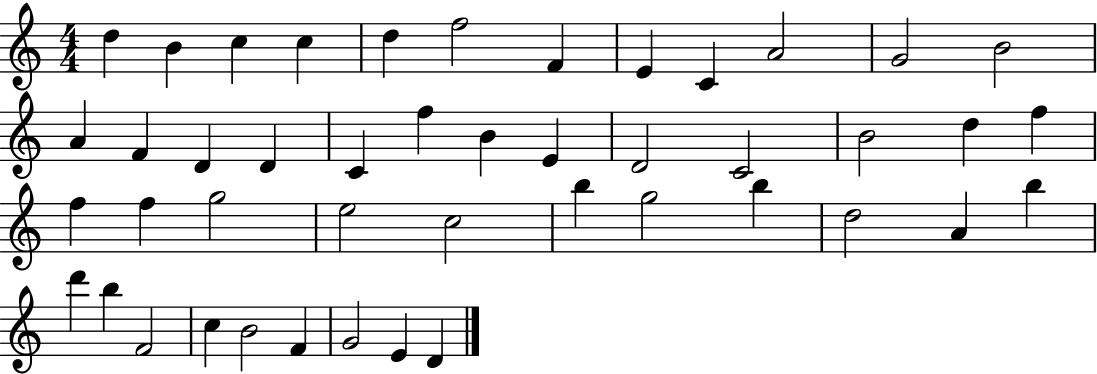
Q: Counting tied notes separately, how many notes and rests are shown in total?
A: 45